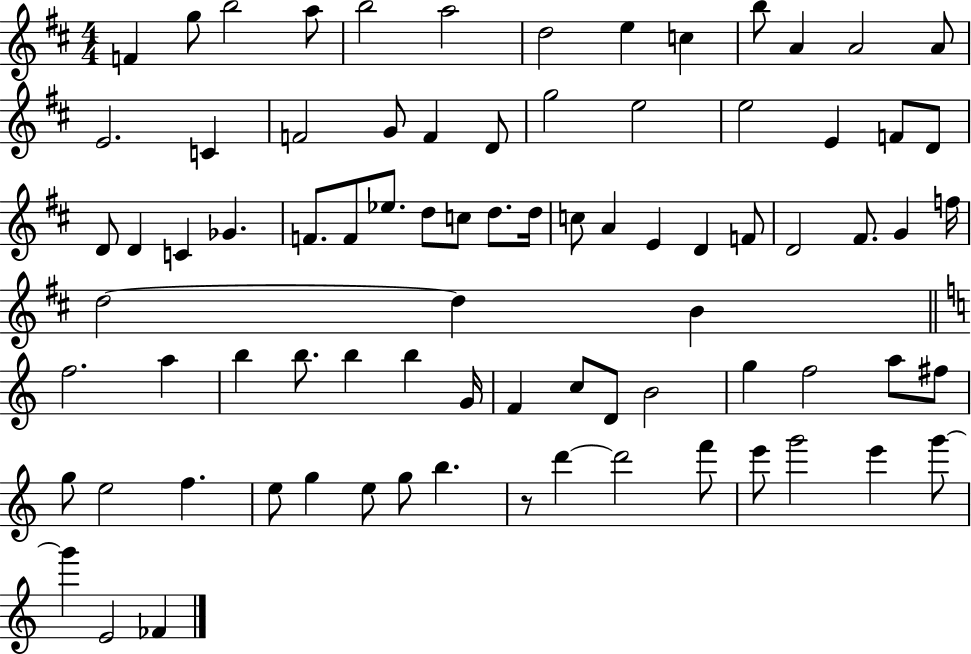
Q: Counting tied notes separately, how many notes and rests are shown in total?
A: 82